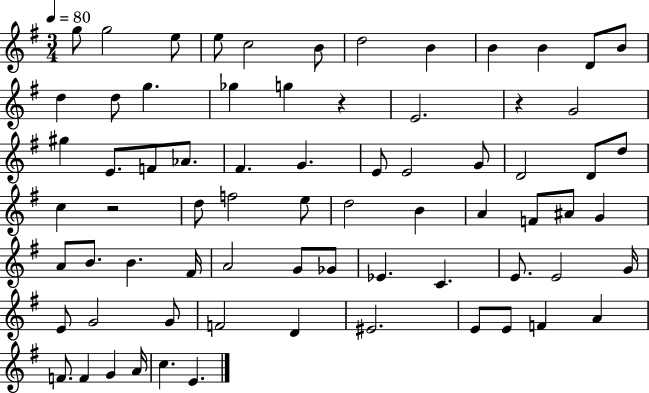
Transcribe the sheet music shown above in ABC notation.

X:1
T:
M:3/4
L:1/8
Q:1/4=80
K:G
g g4 e | e c4 B | d4 B2 | B2 B2 D B |
d2 d g3 | _g2 =g2 z2 | E6 | z2 G4 |
^g2 E3/2 =F _A3/2 | F3 G3 | E E4 G | D4 D d |
c2 z4 | d =f4 e | d4 B2 | A2 =F ^A G2 |
A B3/2 B3 F/2 | A4 G _G | _E3 C3 | E3/2 E4 G/2 |
E G4 G | =F4 D2 | ^E6 | E E =F2 A2 |
=F3/2 =F2 G2 A/2 | c3 E3 |]